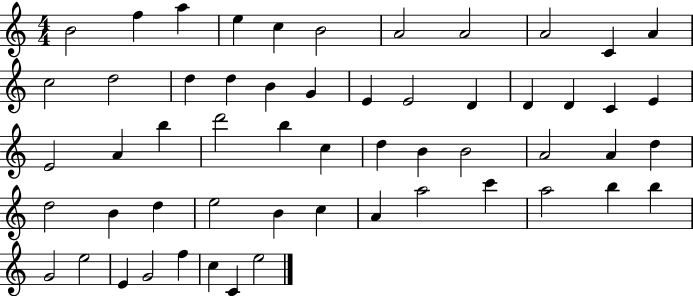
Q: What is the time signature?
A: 4/4